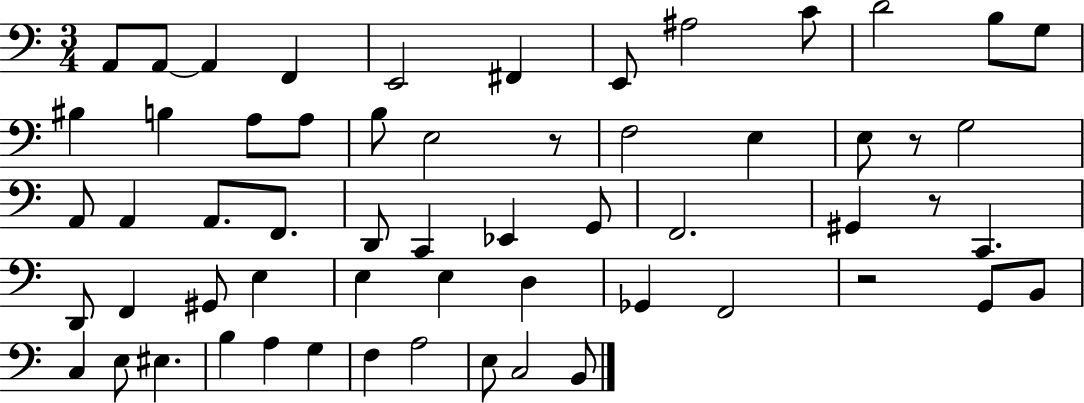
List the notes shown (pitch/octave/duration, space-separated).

A2/e A2/e A2/q F2/q E2/h F#2/q E2/e A#3/h C4/e D4/h B3/e G3/e B#3/q B3/q A3/e A3/e B3/e E3/h R/e F3/h E3/q E3/e R/e G3/h A2/e A2/q A2/e. F2/e. D2/e C2/q Eb2/q G2/e F2/h. G#2/q R/e C2/q. D2/e F2/q G#2/e E3/q E3/q E3/q D3/q Gb2/q F2/h R/h G2/e B2/e C3/q E3/e E#3/q. B3/q A3/q G3/q F3/q A3/h E3/e C3/h B2/e